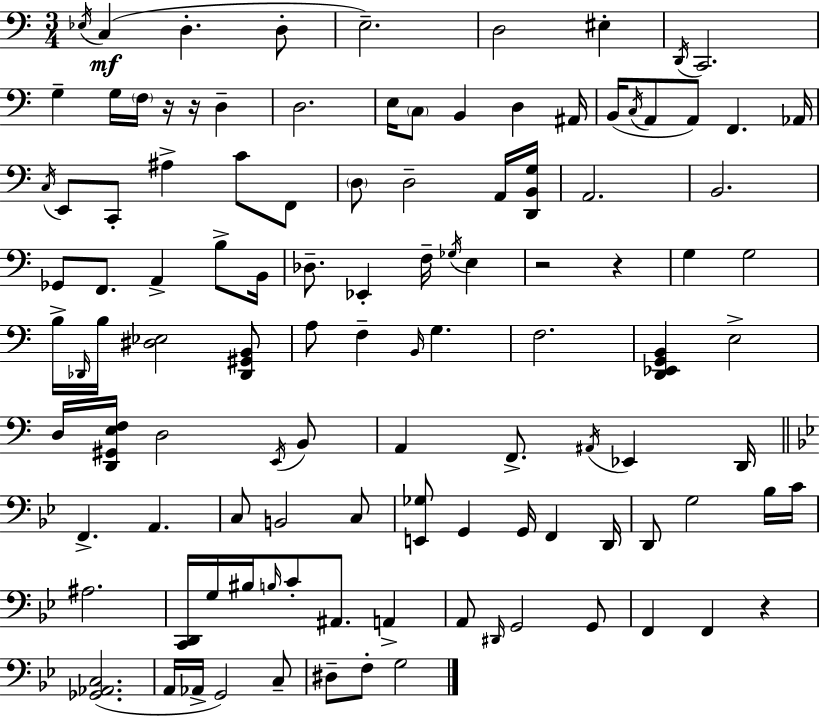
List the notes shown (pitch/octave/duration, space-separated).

{Eb3/s} C3/q D3/q. D3/e E3/h. D3/h E#3/q {D2/s} C2/h. G3/q G3/s F3/s R/s R/s D3/q D3/h. E3/s C3/e B2/q D3/q A#2/s B2/s {C3/s} A2/e A2/e F2/q. Ab2/s {C3/s} E2/e C2/e A#3/q C4/e F2/e D3/e D3/h A2/s [D2,B2,G3]/s A2/h. B2/h. Gb2/e F2/e. A2/q B3/e B2/s Db3/e. Eb2/q F3/s {Gb3/s} E3/q R/h R/q G3/q G3/h B3/s {Db2/s} B3/s [D#3,Eb3]/h [Db2,G#2,B2]/e A3/e F3/q {B2/s} G3/q. F3/h. [D2,Eb2,G2,B2]/q E3/h D3/s [D2,G#2,E3,F3]/s D3/h {E2/s} B2/e A2/q F2/e. {A#2/s} Eb2/q D2/s F2/q. A2/q. C3/e B2/h C3/e [E2,Gb3]/e G2/q G2/s F2/q D2/s D2/e G3/h Bb3/s C4/s A#3/h. [C2,D2]/s G3/s B#3/s {B3/s} C4/e A#2/e. A2/q A2/e {D#2/s} G2/h G2/e F2/q F2/q R/q [Gb2,Ab2,C3]/h. A2/s Ab2/s G2/h C3/e D#3/e F3/e G3/h